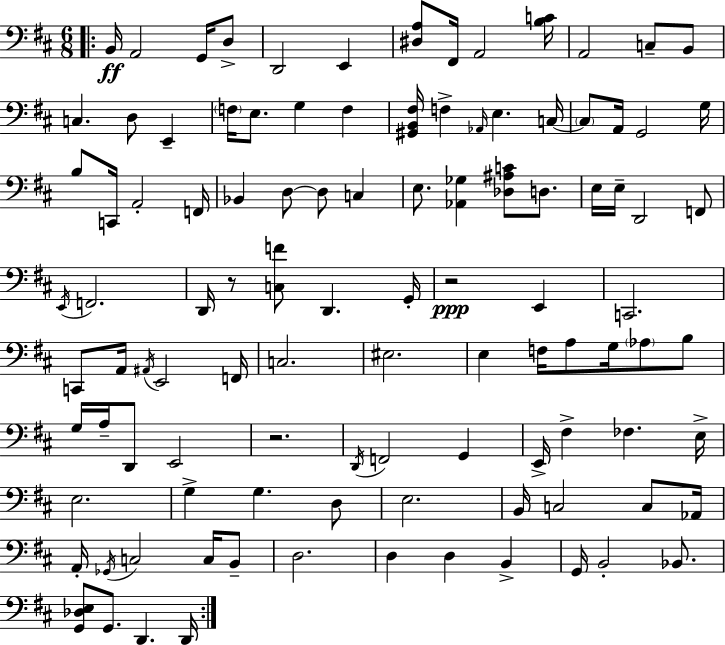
X:1
T:
M:6/8
L:1/8
K:D clef=bass
|: !ff!B,,/2 A,,4 G,,/2 !accent!D, | D,,4 E,,2 | [^D,A,] F,,/2 A,,4 [B,=C]/2 | A,,4 !tenuto!=C, B,, |
=C,3 D, !tenuto!E,,2 | =F,/2 E,3/2 G,2 =F,2 | [^G,,B,,F,]/2 !accent!=F,2 {_A,,/2} E,3 =C,/2- | =C, A,,/2 G,,4 G,/2 |
B, =C,,/2 .A,,4 =F,,/2 | _B,,2 D,- D, =C,2 | E,3/2 [_A,,_G,]2 [_D,^A,=C] =D,3/2 | E,/2 !tenuto!E,/2 D,,4 =F,, |
{/E,,/2} =F,,6 | D,,/2 z [=C,=F] D,,3 .G,,/2 | !ppp!z4 E,,2 | =C,,6 |
=C,, A,,/2 {/^A,,/2} E,,4 =F,,/2 | =C,6 | ^E,6 | E,2 =F,/2 A, G,/2 _A, B, |
G,/2 !tenuto!A,/2 D,, E,,4 | z6 | {/D,,/2} =F,,4 G,,2 | !accent!E,,/2 !accent!F,2 _F,3 !accent!E,/2 |
E,6 | !accent!G,2 G,3 D, | E,6 | B,,/2 =C,4 =C, _A,,/2 |
.A,,/2 {/_G,,/2} =C,4 =C,/2 !tenuto!B,, | D,6 | D,2 D,2 !accent!B,,2 | G,,/2 .B,,4 _B,,3/2 |
[G,,_D,E,] G,,3/2 =D,,3 =D,,/2 :|